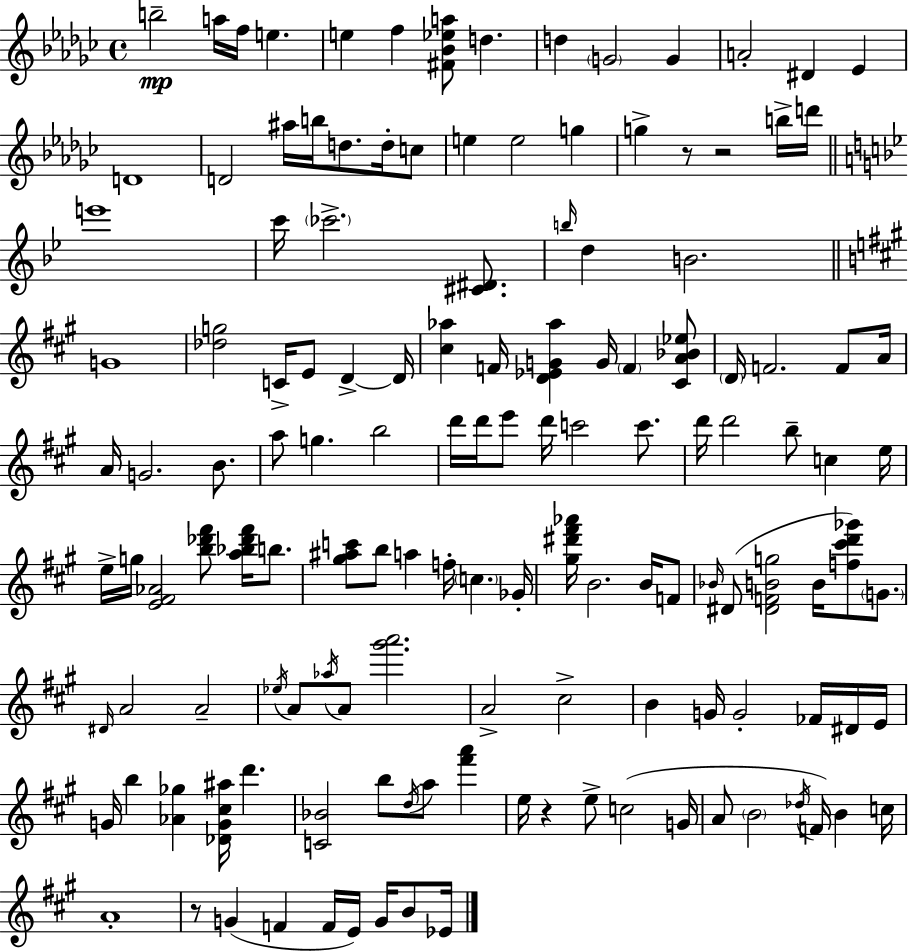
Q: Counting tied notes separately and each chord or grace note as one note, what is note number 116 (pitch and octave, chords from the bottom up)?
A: E5